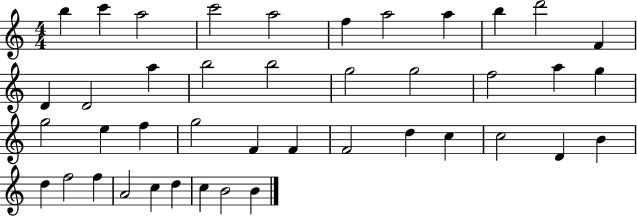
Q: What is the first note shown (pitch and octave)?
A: B5